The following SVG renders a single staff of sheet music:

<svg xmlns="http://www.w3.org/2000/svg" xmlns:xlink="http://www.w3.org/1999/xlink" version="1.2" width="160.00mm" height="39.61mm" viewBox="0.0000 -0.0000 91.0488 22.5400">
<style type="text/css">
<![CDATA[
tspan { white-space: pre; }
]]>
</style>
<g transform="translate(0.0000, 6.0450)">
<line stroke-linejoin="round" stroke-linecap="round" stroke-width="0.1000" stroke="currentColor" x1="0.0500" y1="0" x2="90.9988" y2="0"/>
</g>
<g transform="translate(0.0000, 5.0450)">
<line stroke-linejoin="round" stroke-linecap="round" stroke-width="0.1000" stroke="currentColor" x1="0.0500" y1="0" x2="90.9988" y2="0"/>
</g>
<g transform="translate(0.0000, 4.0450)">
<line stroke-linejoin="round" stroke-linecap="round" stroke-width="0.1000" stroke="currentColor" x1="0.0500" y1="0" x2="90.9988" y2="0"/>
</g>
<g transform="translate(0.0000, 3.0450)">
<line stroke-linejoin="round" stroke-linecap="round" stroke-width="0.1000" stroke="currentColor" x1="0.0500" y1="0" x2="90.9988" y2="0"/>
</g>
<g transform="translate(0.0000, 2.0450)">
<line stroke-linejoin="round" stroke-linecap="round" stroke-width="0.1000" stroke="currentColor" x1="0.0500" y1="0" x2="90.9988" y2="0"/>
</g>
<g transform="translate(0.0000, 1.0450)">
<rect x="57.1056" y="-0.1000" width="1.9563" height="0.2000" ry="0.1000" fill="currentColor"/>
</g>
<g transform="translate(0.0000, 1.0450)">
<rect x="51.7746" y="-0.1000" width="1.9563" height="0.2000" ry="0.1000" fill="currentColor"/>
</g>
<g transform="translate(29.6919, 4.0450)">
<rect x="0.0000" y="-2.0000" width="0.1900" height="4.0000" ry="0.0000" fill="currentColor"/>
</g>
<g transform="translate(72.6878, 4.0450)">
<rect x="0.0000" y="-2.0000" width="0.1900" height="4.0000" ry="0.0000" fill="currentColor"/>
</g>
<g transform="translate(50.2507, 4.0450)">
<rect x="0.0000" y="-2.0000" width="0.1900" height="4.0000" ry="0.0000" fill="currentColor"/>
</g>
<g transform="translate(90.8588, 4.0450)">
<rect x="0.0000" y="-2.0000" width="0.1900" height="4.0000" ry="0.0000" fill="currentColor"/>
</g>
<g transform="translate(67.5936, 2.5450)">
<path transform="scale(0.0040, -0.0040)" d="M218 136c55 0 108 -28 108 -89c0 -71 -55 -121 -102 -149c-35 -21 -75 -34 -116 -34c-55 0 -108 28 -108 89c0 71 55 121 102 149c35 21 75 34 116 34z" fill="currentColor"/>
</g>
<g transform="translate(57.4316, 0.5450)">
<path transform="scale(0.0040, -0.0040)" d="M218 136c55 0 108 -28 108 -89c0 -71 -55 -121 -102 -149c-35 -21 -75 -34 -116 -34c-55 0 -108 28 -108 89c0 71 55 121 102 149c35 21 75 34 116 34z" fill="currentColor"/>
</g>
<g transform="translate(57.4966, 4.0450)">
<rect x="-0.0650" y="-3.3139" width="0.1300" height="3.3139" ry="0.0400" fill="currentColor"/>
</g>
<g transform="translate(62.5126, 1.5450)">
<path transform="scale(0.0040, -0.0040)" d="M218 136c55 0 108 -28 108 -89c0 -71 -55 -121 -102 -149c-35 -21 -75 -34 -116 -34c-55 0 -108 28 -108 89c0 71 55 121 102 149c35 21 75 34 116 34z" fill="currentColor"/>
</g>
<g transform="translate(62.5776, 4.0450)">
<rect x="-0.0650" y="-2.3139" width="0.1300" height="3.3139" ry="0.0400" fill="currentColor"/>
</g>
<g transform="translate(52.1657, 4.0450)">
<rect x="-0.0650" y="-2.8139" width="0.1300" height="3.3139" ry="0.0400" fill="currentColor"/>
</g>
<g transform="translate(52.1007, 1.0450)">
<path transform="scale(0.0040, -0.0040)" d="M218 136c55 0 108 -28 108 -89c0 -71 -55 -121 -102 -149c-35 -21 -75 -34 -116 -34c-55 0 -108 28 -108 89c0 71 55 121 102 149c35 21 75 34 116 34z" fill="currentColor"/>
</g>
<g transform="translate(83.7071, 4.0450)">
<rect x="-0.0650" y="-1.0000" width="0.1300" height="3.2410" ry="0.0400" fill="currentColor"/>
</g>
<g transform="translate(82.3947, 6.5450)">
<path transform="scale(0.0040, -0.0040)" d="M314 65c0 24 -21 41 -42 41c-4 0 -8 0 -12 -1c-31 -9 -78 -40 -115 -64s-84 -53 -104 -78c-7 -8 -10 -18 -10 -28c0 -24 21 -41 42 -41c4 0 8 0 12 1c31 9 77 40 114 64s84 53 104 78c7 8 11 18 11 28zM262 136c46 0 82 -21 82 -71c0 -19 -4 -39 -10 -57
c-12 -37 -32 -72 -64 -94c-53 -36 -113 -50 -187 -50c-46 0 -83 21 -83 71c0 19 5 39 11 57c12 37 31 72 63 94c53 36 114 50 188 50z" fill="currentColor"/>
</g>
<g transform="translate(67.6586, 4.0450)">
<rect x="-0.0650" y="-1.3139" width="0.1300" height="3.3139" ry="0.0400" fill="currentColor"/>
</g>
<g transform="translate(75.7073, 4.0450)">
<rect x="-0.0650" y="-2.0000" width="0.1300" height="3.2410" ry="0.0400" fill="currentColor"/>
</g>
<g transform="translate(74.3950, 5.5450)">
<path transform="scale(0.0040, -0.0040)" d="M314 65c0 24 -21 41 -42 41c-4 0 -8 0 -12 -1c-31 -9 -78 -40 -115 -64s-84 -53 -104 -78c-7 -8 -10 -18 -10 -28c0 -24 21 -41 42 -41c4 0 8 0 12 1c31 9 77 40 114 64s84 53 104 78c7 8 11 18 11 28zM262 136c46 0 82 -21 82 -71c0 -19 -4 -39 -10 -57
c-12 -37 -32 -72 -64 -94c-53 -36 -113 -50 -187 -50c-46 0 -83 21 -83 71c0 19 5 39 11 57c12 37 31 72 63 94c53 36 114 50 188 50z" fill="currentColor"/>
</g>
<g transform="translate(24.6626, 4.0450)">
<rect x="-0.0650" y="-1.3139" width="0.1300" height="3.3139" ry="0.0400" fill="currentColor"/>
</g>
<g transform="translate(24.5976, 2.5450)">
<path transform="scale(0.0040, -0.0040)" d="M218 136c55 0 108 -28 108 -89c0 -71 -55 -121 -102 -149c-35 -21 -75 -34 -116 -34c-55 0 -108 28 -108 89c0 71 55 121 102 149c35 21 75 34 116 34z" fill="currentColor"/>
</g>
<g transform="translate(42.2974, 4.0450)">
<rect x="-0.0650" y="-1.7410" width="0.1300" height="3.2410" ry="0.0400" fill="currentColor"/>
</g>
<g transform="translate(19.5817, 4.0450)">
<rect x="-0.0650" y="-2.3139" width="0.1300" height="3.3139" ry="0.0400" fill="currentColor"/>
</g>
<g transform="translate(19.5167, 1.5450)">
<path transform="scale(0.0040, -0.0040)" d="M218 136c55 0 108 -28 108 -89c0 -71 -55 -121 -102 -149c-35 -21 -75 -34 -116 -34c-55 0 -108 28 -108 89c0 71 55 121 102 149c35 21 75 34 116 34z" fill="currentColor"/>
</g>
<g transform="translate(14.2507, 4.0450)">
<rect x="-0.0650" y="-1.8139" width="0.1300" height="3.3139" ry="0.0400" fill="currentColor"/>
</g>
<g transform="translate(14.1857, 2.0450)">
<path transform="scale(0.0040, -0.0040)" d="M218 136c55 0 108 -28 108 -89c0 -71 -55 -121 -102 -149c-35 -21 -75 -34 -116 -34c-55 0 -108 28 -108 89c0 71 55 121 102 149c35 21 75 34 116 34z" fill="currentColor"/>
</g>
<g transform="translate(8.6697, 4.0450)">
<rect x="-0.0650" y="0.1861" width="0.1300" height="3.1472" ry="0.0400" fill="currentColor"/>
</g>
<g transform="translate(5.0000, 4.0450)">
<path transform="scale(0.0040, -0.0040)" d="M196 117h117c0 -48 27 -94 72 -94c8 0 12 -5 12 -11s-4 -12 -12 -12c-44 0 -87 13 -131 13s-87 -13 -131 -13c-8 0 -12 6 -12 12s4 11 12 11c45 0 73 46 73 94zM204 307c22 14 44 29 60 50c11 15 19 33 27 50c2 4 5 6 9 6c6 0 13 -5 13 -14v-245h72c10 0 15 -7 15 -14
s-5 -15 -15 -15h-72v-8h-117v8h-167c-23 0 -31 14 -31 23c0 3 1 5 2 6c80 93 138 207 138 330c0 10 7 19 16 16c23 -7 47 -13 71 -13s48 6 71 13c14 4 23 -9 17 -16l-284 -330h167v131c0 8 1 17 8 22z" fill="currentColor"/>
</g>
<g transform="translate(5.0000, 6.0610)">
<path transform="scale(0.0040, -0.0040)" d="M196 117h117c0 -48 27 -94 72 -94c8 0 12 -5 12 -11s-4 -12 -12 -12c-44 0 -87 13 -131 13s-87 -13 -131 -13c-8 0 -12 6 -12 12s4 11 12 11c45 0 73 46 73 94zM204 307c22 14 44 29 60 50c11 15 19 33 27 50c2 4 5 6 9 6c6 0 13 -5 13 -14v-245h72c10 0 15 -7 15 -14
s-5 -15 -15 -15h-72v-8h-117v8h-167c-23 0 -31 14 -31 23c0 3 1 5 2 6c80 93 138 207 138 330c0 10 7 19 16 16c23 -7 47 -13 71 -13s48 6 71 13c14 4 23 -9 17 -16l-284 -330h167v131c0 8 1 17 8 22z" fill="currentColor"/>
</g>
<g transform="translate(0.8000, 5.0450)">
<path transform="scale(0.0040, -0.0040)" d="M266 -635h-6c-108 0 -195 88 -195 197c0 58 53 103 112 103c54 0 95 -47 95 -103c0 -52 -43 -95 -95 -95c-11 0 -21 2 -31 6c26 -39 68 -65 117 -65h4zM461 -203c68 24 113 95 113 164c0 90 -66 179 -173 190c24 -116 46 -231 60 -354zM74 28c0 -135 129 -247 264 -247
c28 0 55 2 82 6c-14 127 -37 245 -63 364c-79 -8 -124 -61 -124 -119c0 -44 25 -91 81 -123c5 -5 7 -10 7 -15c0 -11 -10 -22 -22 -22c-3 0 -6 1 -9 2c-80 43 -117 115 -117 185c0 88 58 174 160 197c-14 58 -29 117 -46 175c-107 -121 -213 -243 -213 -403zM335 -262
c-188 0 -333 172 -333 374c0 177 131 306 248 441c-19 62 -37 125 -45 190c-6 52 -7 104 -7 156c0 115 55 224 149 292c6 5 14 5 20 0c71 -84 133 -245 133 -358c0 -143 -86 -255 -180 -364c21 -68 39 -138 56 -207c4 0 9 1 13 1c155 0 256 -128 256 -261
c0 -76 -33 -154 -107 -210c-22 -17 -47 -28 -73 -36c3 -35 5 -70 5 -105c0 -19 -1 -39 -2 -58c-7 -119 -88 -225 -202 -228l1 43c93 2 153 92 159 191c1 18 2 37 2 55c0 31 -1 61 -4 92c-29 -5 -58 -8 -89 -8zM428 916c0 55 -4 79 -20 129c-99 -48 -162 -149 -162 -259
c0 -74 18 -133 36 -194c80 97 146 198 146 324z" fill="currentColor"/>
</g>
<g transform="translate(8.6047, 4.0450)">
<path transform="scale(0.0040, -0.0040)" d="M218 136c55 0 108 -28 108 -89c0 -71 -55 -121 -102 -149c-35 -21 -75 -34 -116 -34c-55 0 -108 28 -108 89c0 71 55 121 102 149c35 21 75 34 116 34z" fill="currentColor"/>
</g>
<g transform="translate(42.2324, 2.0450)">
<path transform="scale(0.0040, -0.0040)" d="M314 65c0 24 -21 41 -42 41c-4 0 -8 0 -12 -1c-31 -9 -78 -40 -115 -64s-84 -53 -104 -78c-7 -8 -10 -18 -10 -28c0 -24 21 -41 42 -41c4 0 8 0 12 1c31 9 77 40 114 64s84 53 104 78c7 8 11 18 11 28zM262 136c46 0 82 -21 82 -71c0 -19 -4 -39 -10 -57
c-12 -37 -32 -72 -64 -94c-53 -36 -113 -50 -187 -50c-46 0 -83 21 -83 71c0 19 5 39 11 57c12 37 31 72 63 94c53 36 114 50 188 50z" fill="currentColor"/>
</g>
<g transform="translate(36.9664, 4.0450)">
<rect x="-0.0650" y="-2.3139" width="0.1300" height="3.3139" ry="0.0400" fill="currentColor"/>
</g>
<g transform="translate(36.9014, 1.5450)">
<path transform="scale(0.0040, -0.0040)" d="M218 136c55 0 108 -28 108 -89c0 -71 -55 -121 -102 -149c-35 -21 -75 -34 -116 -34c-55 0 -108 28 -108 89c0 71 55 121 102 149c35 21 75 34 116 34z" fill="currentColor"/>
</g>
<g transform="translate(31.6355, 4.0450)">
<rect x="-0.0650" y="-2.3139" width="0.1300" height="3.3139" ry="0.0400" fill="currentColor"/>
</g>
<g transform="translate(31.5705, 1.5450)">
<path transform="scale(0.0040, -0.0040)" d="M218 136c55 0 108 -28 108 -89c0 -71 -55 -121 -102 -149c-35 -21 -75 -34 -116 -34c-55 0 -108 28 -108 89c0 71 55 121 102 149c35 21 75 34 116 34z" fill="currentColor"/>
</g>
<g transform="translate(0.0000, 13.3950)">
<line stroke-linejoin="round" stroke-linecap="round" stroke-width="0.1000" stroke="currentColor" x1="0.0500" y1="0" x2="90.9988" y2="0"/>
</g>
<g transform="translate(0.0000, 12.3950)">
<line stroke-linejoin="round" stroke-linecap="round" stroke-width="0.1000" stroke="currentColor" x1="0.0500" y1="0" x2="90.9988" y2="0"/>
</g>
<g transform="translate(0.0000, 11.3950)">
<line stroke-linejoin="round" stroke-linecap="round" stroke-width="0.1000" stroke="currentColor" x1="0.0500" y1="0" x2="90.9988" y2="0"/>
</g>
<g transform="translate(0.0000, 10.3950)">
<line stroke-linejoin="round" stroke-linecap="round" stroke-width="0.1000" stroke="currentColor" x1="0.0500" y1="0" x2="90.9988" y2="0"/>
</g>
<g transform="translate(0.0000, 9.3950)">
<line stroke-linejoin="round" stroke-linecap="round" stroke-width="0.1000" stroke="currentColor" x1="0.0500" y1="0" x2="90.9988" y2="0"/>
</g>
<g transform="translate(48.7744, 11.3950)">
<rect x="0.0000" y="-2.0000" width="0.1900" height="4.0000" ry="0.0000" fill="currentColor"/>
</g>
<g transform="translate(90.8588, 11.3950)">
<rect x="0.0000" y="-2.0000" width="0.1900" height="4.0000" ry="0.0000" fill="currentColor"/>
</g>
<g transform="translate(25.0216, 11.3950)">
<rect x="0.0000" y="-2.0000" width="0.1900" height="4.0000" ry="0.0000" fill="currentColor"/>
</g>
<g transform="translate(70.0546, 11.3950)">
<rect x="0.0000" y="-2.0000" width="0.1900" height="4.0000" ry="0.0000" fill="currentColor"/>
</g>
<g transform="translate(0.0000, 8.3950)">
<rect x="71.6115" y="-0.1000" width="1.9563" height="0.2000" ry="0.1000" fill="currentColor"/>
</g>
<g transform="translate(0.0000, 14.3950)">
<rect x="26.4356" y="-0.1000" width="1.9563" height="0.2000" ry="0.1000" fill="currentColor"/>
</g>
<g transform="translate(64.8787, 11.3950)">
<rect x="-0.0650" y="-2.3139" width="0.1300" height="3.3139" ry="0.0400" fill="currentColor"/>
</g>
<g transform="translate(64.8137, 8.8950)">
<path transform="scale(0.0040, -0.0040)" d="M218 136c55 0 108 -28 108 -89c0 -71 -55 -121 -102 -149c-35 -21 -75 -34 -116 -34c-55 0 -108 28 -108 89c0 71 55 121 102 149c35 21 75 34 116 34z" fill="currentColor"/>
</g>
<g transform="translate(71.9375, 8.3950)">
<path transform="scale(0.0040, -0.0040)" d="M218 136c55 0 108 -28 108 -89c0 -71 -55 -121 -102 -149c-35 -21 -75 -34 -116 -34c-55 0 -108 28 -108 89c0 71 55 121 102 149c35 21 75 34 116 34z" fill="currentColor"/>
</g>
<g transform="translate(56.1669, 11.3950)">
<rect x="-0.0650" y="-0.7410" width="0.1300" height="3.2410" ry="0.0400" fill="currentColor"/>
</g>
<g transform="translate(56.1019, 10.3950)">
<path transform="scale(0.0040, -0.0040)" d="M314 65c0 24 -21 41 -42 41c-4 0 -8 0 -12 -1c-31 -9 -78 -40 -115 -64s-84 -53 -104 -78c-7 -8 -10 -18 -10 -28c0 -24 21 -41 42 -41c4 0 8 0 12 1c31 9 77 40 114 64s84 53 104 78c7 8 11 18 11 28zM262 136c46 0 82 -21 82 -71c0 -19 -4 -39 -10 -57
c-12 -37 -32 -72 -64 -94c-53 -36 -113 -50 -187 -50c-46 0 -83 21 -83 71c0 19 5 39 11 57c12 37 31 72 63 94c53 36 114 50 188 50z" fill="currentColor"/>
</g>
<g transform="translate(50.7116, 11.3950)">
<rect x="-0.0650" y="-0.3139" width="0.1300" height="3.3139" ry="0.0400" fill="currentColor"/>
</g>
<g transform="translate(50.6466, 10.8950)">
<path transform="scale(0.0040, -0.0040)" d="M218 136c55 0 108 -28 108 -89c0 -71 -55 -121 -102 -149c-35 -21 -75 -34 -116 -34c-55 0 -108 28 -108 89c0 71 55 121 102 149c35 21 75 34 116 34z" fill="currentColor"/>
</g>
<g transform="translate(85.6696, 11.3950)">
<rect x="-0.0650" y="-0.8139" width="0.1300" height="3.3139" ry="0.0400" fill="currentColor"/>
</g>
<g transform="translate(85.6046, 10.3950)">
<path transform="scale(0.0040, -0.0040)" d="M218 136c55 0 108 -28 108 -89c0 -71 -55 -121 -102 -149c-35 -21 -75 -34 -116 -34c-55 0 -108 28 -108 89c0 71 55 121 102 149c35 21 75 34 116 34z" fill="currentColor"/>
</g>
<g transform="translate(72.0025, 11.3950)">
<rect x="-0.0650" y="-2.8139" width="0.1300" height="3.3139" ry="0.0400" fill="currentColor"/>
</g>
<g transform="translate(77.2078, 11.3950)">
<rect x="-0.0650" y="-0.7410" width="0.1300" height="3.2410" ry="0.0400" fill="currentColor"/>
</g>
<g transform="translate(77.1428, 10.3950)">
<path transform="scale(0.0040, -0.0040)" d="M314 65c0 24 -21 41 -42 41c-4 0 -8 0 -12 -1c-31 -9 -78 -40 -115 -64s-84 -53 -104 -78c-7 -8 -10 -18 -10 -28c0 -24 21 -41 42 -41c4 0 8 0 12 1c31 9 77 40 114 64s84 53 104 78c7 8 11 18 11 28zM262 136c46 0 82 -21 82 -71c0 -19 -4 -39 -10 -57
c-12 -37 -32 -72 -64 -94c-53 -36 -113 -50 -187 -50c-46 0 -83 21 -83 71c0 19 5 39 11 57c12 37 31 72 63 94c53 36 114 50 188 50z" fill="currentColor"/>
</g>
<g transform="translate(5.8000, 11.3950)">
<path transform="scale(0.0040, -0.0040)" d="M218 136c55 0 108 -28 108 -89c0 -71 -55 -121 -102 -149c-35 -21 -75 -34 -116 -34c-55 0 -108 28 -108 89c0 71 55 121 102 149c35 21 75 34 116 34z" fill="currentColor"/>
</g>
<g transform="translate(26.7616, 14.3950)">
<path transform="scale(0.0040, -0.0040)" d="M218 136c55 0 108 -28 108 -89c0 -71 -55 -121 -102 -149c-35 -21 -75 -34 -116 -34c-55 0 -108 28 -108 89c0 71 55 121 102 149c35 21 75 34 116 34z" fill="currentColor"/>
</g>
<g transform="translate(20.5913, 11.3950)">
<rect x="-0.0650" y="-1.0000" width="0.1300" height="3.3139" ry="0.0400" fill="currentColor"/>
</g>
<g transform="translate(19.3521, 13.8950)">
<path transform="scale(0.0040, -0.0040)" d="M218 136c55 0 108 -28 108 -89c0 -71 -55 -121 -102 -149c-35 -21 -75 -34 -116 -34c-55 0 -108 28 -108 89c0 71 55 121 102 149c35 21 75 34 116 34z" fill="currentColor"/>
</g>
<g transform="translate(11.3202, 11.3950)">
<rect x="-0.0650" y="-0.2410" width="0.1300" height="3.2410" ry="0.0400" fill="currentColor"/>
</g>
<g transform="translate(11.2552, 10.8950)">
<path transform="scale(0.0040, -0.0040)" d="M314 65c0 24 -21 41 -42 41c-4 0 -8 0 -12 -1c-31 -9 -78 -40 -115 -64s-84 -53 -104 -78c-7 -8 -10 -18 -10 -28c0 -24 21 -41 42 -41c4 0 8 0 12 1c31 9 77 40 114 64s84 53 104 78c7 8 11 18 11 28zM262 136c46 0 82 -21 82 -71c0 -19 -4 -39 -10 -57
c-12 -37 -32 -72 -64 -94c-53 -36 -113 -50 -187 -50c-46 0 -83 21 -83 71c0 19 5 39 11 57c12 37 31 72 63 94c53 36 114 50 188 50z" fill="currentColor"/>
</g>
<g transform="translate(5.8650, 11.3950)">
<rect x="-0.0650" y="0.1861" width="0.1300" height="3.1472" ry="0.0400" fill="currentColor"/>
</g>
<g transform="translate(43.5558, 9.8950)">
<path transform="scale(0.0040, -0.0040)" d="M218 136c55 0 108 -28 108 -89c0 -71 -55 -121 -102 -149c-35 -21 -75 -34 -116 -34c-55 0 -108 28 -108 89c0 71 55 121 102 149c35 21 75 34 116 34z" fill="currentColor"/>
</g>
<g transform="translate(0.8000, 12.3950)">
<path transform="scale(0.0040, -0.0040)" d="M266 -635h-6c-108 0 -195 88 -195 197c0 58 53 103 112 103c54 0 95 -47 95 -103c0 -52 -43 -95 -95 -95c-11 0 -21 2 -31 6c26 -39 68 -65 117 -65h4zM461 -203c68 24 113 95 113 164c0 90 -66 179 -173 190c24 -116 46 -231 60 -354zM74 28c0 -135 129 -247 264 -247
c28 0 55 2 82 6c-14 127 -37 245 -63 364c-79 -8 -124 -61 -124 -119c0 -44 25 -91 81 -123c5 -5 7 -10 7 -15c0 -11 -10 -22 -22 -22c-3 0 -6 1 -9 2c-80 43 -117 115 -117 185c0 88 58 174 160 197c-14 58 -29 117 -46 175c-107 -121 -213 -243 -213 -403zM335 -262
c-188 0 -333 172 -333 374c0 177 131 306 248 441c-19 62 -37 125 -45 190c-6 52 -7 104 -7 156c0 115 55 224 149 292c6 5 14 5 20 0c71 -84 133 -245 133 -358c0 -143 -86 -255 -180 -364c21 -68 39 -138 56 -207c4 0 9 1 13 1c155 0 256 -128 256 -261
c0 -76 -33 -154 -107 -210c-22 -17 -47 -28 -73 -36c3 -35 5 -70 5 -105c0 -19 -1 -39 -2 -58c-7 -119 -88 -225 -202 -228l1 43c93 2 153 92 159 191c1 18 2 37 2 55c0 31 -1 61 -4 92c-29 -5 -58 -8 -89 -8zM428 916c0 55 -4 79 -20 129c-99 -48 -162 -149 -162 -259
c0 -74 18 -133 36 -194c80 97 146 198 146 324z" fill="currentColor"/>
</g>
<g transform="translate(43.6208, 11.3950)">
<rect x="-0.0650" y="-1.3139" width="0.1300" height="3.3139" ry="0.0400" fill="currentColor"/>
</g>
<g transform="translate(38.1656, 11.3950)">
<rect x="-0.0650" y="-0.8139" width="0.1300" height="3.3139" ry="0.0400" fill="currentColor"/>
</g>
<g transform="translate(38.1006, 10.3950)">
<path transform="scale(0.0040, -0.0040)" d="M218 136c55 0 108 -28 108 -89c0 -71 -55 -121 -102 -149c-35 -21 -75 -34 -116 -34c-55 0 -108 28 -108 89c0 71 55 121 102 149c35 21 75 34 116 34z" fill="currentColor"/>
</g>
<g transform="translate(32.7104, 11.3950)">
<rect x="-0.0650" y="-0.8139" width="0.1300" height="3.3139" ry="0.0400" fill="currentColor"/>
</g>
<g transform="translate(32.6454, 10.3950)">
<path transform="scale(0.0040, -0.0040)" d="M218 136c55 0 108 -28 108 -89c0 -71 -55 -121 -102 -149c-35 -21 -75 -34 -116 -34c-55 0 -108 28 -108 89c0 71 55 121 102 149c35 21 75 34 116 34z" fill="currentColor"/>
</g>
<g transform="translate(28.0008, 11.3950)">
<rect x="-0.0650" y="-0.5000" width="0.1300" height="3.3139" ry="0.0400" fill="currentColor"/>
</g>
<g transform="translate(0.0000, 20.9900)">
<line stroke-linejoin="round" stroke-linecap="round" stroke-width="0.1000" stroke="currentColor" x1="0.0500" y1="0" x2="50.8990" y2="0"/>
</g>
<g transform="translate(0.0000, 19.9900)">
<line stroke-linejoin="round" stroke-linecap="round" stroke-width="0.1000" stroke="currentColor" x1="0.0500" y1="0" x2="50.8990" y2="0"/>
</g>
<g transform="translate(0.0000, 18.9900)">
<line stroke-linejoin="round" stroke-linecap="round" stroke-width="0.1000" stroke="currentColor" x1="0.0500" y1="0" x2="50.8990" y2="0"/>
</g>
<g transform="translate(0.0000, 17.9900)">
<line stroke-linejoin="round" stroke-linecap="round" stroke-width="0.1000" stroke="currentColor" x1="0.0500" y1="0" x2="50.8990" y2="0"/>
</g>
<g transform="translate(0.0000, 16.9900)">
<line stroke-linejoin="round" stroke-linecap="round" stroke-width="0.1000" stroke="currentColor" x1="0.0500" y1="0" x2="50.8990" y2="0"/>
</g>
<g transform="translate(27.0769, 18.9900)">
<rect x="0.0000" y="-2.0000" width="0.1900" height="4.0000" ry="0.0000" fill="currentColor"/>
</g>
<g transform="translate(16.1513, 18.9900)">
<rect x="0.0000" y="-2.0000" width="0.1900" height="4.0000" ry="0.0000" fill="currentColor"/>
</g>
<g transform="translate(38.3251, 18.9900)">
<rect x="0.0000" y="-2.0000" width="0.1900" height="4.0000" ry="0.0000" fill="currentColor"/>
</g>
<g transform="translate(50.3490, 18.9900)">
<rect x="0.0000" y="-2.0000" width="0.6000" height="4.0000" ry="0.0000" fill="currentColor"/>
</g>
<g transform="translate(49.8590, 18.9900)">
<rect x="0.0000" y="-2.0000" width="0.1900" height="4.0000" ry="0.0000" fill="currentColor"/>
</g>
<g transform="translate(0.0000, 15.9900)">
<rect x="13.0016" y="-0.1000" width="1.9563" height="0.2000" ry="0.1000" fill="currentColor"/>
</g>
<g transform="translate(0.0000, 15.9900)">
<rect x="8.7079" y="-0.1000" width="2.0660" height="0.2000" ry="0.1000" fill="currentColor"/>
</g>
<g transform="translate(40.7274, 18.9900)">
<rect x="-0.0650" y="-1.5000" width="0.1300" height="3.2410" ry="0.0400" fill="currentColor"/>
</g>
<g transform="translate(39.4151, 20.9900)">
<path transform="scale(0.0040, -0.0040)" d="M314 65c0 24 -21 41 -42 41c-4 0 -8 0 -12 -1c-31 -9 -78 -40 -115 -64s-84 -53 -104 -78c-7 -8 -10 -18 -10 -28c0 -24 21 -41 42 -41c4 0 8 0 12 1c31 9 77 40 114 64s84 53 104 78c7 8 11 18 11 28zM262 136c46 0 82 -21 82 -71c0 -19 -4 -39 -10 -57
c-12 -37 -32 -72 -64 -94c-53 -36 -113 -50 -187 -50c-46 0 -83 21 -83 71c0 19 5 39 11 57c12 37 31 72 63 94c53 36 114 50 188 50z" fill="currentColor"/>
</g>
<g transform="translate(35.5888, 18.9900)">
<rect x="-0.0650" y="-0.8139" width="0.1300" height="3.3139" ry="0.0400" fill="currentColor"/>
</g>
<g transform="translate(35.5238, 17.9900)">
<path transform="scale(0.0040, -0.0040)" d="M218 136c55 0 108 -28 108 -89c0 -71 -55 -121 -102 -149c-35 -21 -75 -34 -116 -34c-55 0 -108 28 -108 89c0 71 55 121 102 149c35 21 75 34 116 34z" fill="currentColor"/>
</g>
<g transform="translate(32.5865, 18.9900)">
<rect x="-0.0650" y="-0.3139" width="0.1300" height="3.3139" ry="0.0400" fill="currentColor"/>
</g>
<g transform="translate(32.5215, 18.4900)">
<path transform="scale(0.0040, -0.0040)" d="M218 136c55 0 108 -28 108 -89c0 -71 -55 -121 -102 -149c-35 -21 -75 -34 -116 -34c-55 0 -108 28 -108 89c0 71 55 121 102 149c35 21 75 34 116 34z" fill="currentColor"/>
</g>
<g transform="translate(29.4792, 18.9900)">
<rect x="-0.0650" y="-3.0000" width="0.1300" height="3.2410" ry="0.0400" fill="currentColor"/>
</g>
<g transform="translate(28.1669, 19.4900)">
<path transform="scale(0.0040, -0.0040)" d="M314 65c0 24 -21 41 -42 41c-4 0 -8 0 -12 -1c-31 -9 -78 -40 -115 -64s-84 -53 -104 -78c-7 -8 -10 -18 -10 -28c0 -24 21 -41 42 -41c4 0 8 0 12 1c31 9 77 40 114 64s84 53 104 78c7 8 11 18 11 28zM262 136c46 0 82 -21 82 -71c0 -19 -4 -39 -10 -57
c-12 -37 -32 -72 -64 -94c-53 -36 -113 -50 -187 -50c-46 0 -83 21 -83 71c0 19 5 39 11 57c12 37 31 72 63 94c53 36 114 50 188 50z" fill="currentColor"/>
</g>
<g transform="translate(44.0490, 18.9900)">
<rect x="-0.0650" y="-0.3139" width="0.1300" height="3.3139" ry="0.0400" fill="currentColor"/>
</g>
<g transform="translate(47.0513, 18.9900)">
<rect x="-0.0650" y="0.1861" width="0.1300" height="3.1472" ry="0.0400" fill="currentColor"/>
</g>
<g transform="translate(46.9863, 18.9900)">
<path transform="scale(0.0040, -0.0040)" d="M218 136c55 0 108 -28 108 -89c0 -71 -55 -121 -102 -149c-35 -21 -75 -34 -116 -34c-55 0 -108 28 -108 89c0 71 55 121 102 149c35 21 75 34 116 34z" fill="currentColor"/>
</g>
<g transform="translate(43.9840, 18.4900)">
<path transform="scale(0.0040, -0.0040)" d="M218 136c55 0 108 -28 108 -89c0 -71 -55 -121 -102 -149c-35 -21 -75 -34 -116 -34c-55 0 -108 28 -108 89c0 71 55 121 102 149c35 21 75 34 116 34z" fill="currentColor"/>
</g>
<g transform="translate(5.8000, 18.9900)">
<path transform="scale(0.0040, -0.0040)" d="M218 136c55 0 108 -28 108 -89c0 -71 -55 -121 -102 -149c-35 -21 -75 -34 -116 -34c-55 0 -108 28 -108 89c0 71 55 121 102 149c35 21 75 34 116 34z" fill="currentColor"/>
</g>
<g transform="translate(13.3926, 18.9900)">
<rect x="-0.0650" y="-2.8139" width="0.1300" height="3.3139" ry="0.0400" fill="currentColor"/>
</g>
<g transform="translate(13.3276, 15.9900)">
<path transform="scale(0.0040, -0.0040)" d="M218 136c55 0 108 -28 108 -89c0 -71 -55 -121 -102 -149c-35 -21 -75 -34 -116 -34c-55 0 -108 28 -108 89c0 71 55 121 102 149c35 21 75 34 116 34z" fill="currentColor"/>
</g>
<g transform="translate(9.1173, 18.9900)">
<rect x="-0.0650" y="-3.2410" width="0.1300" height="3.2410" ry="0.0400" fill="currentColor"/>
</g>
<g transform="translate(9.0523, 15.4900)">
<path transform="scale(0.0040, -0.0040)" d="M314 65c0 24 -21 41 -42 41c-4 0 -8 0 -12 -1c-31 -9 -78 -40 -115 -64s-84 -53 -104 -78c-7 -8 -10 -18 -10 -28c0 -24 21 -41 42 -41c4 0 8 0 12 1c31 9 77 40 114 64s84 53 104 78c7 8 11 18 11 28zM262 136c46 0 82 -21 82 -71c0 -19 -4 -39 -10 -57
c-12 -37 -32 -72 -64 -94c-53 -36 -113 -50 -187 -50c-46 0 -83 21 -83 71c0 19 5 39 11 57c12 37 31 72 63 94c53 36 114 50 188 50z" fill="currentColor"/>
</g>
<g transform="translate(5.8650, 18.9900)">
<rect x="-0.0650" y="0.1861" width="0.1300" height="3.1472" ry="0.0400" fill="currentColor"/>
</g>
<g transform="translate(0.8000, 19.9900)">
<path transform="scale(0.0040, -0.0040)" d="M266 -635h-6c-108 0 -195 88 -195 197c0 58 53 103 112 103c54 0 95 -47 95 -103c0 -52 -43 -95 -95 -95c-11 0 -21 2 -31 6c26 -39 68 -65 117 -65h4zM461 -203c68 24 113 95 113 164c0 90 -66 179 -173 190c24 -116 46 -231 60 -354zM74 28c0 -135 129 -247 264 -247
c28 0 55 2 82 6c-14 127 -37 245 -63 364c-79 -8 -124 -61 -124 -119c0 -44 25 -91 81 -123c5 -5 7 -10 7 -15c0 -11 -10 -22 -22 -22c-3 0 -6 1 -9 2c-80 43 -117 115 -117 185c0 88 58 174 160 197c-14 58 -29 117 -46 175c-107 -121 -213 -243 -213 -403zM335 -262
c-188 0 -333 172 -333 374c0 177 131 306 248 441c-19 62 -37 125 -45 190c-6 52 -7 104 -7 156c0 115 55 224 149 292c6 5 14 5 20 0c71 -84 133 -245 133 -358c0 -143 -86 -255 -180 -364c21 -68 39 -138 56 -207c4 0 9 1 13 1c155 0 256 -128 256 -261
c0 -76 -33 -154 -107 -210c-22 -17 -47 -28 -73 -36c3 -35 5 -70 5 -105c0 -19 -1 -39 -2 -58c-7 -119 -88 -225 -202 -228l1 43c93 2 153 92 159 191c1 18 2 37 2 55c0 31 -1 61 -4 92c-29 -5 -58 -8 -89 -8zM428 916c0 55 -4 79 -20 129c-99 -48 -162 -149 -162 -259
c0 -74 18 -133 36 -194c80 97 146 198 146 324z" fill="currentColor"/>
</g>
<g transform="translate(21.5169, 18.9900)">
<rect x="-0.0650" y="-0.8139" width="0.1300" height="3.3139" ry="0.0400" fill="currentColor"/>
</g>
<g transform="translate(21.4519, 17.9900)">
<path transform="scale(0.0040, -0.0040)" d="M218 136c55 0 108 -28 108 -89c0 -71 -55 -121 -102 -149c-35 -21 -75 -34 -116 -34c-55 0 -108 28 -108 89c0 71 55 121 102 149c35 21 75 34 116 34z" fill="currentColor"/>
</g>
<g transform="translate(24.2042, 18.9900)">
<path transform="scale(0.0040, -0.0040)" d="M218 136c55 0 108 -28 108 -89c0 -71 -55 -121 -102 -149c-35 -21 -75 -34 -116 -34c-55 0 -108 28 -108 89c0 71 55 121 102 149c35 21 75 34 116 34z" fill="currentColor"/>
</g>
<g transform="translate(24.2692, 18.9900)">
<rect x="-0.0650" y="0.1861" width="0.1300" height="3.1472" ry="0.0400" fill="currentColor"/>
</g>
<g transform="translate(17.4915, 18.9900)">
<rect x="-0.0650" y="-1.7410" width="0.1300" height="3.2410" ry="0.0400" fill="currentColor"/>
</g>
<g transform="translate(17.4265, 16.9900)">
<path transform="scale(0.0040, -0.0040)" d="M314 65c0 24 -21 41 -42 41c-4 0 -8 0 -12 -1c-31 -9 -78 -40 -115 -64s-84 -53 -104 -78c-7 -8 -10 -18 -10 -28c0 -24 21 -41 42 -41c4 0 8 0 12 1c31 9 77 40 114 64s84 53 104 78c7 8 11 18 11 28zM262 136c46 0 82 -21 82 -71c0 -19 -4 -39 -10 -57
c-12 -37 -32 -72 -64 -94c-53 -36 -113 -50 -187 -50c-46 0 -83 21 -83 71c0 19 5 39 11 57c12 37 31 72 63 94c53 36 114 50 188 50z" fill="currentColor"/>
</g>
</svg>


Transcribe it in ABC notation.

X:1
T:
M:4/4
L:1/8
K:C
B2 f2 g2 e2 | g2 g2 f4 | a2 b2 g2 e2 | F4 D4 |
B2 c4 D2 | C2 d2 d2 e2 | c2 d4 g2 | a2 d4 d2 |
B2 b4 a2 | f4 d2 B2 | A4 c2 d2 | E4 c2 B2 |]